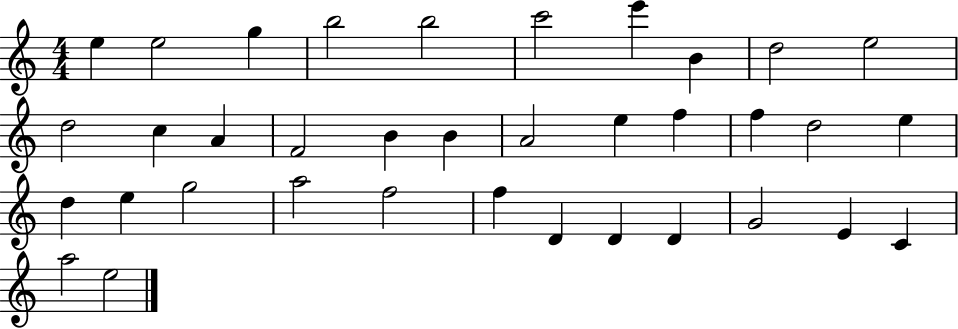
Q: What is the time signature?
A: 4/4